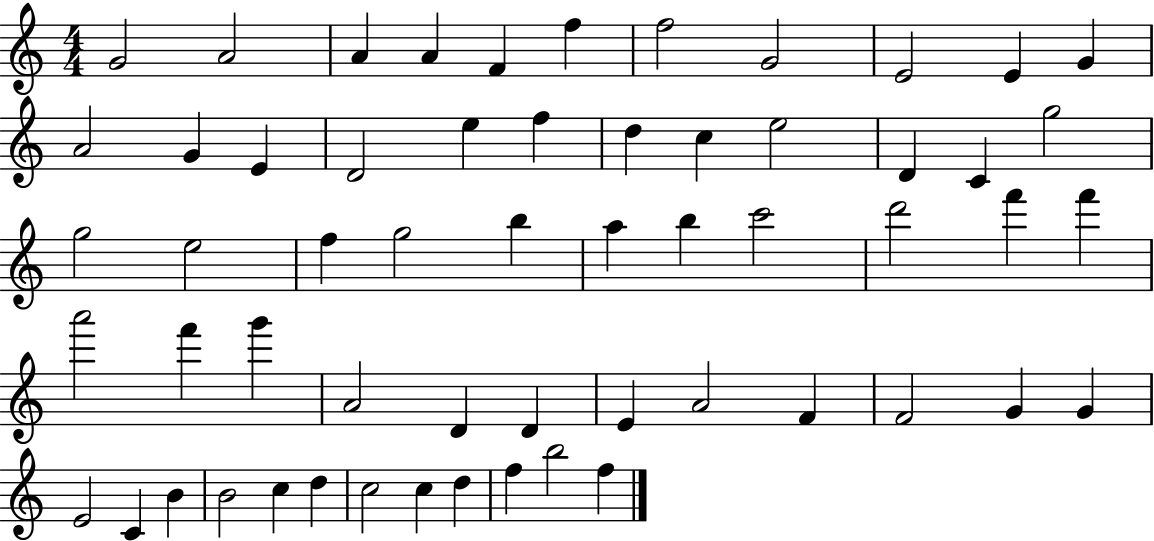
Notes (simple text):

G4/h A4/h A4/q A4/q F4/q F5/q F5/h G4/h E4/h E4/q G4/q A4/h G4/q E4/q D4/h E5/q F5/q D5/q C5/q E5/h D4/q C4/q G5/h G5/h E5/h F5/q G5/h B5/q A5/q B5/q C6/h D6/h F6/q F6/q A6/h F6/q G6/q A4/h D4/q D4/q E4/q A4/h F4/q F4/h G4/q G4/q E4/h C4/q B4/q B4/h C5/q D5/q C5/h C5/q D5/q F5/q B5/h F5/q